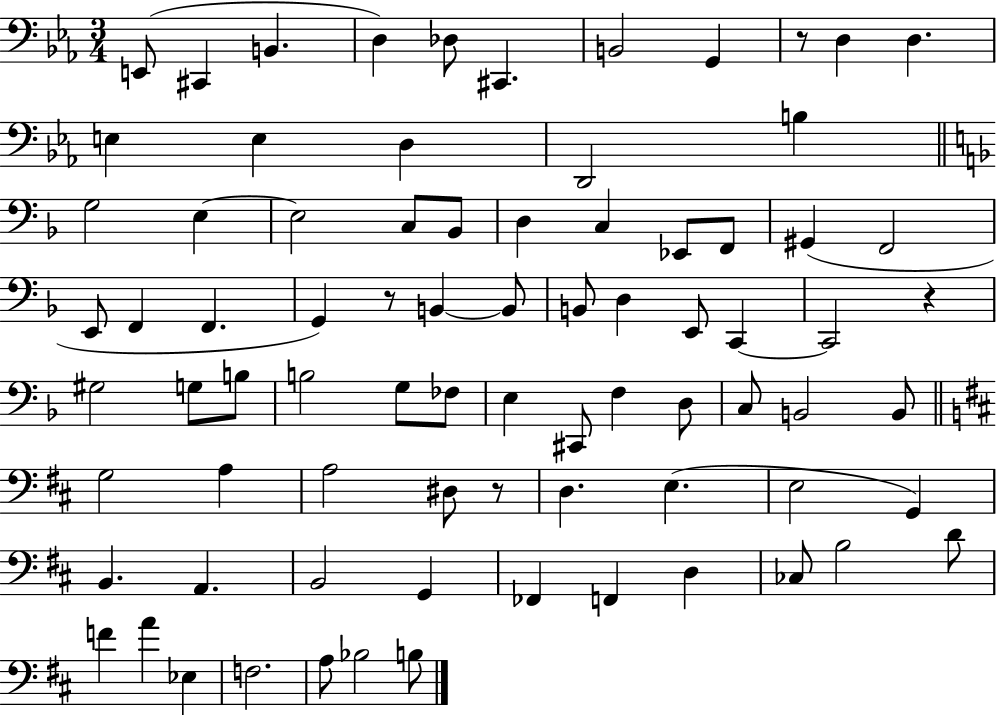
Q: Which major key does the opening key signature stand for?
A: Eb major